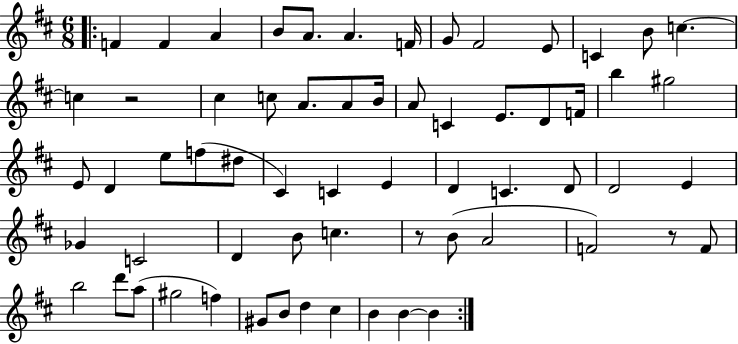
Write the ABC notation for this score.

X:1
T:
M:6/8
L:1/8
K:D
|: =F2 =F2 A2 | B A3/2 A3 =F/2 | G F4 E | =C2 B =c3- |
=c2 z4 | c2 =c A3/2 A B/2 | A =C2 E3/2 D =F/2 | b2 ^g4 |
E D2 e (=f ^d | C2) =C2 E2 | D2 =C3 D | D4 E2 |
_G2 =C4 | D2 B =c3 | z (B A4 | =F4) z =F |
b4 d' (a | ^g4 =f2) | ^G B d2 c2 | B2 B2- B2 :|